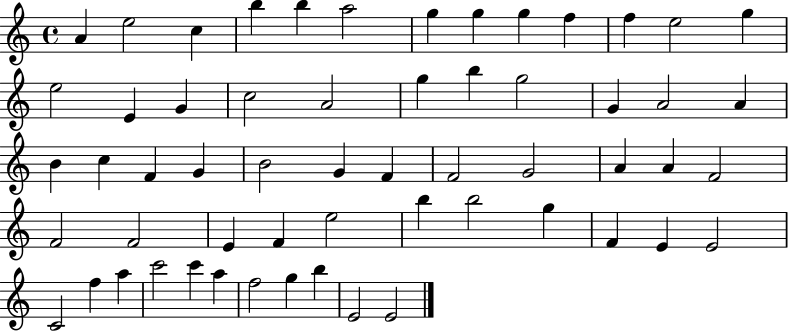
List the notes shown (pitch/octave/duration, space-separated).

A4/q E5/h C5/q B5/q B5/q A5/h G5/q G5/q G5/q F5/q F5/q E5/h G5/q E5/h E4/q G4/q C5/h A4/h G5/q B5/q G5/h G4/q A4/h A4/q B4/q C5/q F4/q G4/q B4/h G4/q F4/q F4/h G4/h A4/q A4/q F4/h F4/h F4/h E4/q F4/q E5/h B5/q B5/h G5/q F4/q E4/q E4/h C4/h F5/q A5/q C6/h C6/q A5/q F5/h G5/q B5/q E4/h E4/h